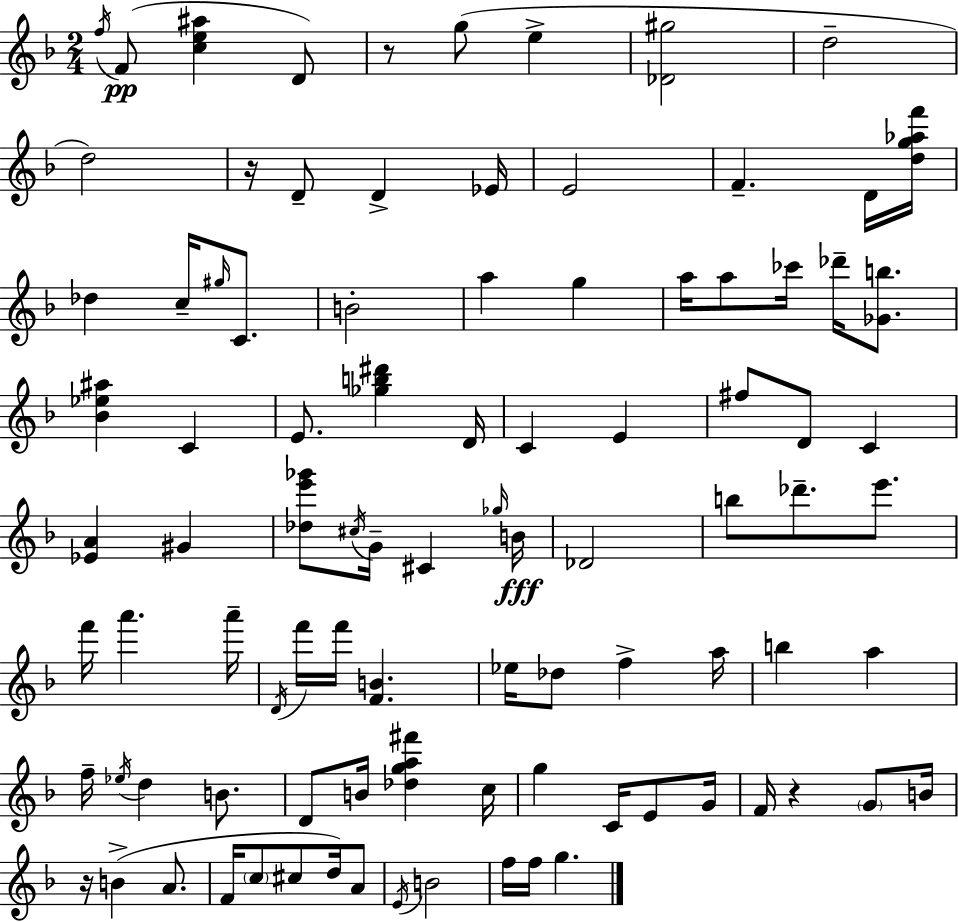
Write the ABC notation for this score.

X:1
T:
M:2/4
L:1/8
K:F
{/f/2} (!pp!F [ce^a]2 D) | z (g !accent!e2 | [_D^g]4 | !tenuto!d4 |
d4) | z/2 !tenuto!D !accent!D2 _E/2 | E4 | !tenuto!F3 D/2 [dg_af']/2 |
_d2 !tenuto!c/2 {^g/2} C3/2 | .=B4 | a2 g2 | a/2 a _c'/2 !tenuto!_d'/2 [_G=b]3/2 |
[B_e^a]2 C2 | E3/2 [_g=b^d']2 =D/2 | C2 E2 | ^f D C2 |
[_EA]2 ^G2 | [_de'_g'] {/^c/2} !tenuto!=G/2 ^C2 {_g/2} !fff!=B/2 | _D4 | =b !tenuto!_d'3/2 e'3/2 |
f'/2 a'3 !tenuto!a'/2 | {/D/2} f'/2 f'/2 [F=B]3 | _e/2 _d !accent!f2 a/2 | =b2 a2 |
!tenuto!f/2 {/_e/2} d2 =B3/2 | D =B/2 [_dga^f']2 c/2 | g2 C/2 E G/2 | F/2 z2 G =B/2 |
z/2 (!accent!=B2 A3/2 | F/2 c ^c d/2) A | {/E/2} =B4 | f/2 f/2 g3 |]